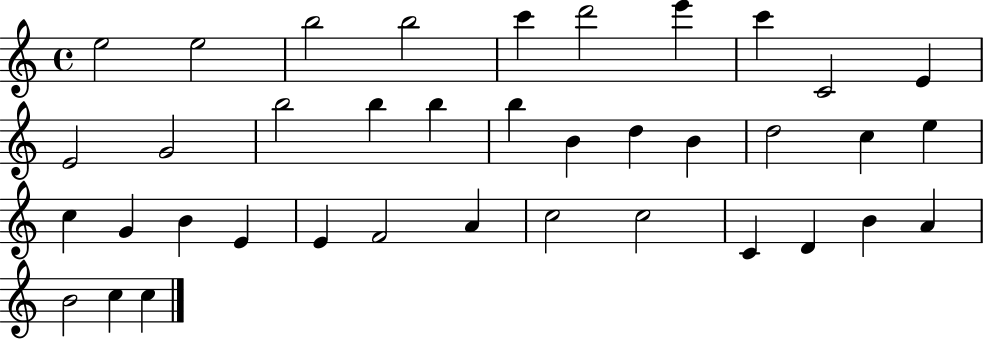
X:1
T:
M:C
L:1/8
K:C
e4 e4 | b4 b4 | c'2 d'4 e'2 | c'2 C4 E2 |
E4 G4 | b4 b2 b2 | b2 B2 d2 B2 | d4 c2 e2 |
c2 G2 B2 E2 | E2 F4 A2 | c4 c4 | C2 D2 B2 A2 |
B4 c2 c2 |]